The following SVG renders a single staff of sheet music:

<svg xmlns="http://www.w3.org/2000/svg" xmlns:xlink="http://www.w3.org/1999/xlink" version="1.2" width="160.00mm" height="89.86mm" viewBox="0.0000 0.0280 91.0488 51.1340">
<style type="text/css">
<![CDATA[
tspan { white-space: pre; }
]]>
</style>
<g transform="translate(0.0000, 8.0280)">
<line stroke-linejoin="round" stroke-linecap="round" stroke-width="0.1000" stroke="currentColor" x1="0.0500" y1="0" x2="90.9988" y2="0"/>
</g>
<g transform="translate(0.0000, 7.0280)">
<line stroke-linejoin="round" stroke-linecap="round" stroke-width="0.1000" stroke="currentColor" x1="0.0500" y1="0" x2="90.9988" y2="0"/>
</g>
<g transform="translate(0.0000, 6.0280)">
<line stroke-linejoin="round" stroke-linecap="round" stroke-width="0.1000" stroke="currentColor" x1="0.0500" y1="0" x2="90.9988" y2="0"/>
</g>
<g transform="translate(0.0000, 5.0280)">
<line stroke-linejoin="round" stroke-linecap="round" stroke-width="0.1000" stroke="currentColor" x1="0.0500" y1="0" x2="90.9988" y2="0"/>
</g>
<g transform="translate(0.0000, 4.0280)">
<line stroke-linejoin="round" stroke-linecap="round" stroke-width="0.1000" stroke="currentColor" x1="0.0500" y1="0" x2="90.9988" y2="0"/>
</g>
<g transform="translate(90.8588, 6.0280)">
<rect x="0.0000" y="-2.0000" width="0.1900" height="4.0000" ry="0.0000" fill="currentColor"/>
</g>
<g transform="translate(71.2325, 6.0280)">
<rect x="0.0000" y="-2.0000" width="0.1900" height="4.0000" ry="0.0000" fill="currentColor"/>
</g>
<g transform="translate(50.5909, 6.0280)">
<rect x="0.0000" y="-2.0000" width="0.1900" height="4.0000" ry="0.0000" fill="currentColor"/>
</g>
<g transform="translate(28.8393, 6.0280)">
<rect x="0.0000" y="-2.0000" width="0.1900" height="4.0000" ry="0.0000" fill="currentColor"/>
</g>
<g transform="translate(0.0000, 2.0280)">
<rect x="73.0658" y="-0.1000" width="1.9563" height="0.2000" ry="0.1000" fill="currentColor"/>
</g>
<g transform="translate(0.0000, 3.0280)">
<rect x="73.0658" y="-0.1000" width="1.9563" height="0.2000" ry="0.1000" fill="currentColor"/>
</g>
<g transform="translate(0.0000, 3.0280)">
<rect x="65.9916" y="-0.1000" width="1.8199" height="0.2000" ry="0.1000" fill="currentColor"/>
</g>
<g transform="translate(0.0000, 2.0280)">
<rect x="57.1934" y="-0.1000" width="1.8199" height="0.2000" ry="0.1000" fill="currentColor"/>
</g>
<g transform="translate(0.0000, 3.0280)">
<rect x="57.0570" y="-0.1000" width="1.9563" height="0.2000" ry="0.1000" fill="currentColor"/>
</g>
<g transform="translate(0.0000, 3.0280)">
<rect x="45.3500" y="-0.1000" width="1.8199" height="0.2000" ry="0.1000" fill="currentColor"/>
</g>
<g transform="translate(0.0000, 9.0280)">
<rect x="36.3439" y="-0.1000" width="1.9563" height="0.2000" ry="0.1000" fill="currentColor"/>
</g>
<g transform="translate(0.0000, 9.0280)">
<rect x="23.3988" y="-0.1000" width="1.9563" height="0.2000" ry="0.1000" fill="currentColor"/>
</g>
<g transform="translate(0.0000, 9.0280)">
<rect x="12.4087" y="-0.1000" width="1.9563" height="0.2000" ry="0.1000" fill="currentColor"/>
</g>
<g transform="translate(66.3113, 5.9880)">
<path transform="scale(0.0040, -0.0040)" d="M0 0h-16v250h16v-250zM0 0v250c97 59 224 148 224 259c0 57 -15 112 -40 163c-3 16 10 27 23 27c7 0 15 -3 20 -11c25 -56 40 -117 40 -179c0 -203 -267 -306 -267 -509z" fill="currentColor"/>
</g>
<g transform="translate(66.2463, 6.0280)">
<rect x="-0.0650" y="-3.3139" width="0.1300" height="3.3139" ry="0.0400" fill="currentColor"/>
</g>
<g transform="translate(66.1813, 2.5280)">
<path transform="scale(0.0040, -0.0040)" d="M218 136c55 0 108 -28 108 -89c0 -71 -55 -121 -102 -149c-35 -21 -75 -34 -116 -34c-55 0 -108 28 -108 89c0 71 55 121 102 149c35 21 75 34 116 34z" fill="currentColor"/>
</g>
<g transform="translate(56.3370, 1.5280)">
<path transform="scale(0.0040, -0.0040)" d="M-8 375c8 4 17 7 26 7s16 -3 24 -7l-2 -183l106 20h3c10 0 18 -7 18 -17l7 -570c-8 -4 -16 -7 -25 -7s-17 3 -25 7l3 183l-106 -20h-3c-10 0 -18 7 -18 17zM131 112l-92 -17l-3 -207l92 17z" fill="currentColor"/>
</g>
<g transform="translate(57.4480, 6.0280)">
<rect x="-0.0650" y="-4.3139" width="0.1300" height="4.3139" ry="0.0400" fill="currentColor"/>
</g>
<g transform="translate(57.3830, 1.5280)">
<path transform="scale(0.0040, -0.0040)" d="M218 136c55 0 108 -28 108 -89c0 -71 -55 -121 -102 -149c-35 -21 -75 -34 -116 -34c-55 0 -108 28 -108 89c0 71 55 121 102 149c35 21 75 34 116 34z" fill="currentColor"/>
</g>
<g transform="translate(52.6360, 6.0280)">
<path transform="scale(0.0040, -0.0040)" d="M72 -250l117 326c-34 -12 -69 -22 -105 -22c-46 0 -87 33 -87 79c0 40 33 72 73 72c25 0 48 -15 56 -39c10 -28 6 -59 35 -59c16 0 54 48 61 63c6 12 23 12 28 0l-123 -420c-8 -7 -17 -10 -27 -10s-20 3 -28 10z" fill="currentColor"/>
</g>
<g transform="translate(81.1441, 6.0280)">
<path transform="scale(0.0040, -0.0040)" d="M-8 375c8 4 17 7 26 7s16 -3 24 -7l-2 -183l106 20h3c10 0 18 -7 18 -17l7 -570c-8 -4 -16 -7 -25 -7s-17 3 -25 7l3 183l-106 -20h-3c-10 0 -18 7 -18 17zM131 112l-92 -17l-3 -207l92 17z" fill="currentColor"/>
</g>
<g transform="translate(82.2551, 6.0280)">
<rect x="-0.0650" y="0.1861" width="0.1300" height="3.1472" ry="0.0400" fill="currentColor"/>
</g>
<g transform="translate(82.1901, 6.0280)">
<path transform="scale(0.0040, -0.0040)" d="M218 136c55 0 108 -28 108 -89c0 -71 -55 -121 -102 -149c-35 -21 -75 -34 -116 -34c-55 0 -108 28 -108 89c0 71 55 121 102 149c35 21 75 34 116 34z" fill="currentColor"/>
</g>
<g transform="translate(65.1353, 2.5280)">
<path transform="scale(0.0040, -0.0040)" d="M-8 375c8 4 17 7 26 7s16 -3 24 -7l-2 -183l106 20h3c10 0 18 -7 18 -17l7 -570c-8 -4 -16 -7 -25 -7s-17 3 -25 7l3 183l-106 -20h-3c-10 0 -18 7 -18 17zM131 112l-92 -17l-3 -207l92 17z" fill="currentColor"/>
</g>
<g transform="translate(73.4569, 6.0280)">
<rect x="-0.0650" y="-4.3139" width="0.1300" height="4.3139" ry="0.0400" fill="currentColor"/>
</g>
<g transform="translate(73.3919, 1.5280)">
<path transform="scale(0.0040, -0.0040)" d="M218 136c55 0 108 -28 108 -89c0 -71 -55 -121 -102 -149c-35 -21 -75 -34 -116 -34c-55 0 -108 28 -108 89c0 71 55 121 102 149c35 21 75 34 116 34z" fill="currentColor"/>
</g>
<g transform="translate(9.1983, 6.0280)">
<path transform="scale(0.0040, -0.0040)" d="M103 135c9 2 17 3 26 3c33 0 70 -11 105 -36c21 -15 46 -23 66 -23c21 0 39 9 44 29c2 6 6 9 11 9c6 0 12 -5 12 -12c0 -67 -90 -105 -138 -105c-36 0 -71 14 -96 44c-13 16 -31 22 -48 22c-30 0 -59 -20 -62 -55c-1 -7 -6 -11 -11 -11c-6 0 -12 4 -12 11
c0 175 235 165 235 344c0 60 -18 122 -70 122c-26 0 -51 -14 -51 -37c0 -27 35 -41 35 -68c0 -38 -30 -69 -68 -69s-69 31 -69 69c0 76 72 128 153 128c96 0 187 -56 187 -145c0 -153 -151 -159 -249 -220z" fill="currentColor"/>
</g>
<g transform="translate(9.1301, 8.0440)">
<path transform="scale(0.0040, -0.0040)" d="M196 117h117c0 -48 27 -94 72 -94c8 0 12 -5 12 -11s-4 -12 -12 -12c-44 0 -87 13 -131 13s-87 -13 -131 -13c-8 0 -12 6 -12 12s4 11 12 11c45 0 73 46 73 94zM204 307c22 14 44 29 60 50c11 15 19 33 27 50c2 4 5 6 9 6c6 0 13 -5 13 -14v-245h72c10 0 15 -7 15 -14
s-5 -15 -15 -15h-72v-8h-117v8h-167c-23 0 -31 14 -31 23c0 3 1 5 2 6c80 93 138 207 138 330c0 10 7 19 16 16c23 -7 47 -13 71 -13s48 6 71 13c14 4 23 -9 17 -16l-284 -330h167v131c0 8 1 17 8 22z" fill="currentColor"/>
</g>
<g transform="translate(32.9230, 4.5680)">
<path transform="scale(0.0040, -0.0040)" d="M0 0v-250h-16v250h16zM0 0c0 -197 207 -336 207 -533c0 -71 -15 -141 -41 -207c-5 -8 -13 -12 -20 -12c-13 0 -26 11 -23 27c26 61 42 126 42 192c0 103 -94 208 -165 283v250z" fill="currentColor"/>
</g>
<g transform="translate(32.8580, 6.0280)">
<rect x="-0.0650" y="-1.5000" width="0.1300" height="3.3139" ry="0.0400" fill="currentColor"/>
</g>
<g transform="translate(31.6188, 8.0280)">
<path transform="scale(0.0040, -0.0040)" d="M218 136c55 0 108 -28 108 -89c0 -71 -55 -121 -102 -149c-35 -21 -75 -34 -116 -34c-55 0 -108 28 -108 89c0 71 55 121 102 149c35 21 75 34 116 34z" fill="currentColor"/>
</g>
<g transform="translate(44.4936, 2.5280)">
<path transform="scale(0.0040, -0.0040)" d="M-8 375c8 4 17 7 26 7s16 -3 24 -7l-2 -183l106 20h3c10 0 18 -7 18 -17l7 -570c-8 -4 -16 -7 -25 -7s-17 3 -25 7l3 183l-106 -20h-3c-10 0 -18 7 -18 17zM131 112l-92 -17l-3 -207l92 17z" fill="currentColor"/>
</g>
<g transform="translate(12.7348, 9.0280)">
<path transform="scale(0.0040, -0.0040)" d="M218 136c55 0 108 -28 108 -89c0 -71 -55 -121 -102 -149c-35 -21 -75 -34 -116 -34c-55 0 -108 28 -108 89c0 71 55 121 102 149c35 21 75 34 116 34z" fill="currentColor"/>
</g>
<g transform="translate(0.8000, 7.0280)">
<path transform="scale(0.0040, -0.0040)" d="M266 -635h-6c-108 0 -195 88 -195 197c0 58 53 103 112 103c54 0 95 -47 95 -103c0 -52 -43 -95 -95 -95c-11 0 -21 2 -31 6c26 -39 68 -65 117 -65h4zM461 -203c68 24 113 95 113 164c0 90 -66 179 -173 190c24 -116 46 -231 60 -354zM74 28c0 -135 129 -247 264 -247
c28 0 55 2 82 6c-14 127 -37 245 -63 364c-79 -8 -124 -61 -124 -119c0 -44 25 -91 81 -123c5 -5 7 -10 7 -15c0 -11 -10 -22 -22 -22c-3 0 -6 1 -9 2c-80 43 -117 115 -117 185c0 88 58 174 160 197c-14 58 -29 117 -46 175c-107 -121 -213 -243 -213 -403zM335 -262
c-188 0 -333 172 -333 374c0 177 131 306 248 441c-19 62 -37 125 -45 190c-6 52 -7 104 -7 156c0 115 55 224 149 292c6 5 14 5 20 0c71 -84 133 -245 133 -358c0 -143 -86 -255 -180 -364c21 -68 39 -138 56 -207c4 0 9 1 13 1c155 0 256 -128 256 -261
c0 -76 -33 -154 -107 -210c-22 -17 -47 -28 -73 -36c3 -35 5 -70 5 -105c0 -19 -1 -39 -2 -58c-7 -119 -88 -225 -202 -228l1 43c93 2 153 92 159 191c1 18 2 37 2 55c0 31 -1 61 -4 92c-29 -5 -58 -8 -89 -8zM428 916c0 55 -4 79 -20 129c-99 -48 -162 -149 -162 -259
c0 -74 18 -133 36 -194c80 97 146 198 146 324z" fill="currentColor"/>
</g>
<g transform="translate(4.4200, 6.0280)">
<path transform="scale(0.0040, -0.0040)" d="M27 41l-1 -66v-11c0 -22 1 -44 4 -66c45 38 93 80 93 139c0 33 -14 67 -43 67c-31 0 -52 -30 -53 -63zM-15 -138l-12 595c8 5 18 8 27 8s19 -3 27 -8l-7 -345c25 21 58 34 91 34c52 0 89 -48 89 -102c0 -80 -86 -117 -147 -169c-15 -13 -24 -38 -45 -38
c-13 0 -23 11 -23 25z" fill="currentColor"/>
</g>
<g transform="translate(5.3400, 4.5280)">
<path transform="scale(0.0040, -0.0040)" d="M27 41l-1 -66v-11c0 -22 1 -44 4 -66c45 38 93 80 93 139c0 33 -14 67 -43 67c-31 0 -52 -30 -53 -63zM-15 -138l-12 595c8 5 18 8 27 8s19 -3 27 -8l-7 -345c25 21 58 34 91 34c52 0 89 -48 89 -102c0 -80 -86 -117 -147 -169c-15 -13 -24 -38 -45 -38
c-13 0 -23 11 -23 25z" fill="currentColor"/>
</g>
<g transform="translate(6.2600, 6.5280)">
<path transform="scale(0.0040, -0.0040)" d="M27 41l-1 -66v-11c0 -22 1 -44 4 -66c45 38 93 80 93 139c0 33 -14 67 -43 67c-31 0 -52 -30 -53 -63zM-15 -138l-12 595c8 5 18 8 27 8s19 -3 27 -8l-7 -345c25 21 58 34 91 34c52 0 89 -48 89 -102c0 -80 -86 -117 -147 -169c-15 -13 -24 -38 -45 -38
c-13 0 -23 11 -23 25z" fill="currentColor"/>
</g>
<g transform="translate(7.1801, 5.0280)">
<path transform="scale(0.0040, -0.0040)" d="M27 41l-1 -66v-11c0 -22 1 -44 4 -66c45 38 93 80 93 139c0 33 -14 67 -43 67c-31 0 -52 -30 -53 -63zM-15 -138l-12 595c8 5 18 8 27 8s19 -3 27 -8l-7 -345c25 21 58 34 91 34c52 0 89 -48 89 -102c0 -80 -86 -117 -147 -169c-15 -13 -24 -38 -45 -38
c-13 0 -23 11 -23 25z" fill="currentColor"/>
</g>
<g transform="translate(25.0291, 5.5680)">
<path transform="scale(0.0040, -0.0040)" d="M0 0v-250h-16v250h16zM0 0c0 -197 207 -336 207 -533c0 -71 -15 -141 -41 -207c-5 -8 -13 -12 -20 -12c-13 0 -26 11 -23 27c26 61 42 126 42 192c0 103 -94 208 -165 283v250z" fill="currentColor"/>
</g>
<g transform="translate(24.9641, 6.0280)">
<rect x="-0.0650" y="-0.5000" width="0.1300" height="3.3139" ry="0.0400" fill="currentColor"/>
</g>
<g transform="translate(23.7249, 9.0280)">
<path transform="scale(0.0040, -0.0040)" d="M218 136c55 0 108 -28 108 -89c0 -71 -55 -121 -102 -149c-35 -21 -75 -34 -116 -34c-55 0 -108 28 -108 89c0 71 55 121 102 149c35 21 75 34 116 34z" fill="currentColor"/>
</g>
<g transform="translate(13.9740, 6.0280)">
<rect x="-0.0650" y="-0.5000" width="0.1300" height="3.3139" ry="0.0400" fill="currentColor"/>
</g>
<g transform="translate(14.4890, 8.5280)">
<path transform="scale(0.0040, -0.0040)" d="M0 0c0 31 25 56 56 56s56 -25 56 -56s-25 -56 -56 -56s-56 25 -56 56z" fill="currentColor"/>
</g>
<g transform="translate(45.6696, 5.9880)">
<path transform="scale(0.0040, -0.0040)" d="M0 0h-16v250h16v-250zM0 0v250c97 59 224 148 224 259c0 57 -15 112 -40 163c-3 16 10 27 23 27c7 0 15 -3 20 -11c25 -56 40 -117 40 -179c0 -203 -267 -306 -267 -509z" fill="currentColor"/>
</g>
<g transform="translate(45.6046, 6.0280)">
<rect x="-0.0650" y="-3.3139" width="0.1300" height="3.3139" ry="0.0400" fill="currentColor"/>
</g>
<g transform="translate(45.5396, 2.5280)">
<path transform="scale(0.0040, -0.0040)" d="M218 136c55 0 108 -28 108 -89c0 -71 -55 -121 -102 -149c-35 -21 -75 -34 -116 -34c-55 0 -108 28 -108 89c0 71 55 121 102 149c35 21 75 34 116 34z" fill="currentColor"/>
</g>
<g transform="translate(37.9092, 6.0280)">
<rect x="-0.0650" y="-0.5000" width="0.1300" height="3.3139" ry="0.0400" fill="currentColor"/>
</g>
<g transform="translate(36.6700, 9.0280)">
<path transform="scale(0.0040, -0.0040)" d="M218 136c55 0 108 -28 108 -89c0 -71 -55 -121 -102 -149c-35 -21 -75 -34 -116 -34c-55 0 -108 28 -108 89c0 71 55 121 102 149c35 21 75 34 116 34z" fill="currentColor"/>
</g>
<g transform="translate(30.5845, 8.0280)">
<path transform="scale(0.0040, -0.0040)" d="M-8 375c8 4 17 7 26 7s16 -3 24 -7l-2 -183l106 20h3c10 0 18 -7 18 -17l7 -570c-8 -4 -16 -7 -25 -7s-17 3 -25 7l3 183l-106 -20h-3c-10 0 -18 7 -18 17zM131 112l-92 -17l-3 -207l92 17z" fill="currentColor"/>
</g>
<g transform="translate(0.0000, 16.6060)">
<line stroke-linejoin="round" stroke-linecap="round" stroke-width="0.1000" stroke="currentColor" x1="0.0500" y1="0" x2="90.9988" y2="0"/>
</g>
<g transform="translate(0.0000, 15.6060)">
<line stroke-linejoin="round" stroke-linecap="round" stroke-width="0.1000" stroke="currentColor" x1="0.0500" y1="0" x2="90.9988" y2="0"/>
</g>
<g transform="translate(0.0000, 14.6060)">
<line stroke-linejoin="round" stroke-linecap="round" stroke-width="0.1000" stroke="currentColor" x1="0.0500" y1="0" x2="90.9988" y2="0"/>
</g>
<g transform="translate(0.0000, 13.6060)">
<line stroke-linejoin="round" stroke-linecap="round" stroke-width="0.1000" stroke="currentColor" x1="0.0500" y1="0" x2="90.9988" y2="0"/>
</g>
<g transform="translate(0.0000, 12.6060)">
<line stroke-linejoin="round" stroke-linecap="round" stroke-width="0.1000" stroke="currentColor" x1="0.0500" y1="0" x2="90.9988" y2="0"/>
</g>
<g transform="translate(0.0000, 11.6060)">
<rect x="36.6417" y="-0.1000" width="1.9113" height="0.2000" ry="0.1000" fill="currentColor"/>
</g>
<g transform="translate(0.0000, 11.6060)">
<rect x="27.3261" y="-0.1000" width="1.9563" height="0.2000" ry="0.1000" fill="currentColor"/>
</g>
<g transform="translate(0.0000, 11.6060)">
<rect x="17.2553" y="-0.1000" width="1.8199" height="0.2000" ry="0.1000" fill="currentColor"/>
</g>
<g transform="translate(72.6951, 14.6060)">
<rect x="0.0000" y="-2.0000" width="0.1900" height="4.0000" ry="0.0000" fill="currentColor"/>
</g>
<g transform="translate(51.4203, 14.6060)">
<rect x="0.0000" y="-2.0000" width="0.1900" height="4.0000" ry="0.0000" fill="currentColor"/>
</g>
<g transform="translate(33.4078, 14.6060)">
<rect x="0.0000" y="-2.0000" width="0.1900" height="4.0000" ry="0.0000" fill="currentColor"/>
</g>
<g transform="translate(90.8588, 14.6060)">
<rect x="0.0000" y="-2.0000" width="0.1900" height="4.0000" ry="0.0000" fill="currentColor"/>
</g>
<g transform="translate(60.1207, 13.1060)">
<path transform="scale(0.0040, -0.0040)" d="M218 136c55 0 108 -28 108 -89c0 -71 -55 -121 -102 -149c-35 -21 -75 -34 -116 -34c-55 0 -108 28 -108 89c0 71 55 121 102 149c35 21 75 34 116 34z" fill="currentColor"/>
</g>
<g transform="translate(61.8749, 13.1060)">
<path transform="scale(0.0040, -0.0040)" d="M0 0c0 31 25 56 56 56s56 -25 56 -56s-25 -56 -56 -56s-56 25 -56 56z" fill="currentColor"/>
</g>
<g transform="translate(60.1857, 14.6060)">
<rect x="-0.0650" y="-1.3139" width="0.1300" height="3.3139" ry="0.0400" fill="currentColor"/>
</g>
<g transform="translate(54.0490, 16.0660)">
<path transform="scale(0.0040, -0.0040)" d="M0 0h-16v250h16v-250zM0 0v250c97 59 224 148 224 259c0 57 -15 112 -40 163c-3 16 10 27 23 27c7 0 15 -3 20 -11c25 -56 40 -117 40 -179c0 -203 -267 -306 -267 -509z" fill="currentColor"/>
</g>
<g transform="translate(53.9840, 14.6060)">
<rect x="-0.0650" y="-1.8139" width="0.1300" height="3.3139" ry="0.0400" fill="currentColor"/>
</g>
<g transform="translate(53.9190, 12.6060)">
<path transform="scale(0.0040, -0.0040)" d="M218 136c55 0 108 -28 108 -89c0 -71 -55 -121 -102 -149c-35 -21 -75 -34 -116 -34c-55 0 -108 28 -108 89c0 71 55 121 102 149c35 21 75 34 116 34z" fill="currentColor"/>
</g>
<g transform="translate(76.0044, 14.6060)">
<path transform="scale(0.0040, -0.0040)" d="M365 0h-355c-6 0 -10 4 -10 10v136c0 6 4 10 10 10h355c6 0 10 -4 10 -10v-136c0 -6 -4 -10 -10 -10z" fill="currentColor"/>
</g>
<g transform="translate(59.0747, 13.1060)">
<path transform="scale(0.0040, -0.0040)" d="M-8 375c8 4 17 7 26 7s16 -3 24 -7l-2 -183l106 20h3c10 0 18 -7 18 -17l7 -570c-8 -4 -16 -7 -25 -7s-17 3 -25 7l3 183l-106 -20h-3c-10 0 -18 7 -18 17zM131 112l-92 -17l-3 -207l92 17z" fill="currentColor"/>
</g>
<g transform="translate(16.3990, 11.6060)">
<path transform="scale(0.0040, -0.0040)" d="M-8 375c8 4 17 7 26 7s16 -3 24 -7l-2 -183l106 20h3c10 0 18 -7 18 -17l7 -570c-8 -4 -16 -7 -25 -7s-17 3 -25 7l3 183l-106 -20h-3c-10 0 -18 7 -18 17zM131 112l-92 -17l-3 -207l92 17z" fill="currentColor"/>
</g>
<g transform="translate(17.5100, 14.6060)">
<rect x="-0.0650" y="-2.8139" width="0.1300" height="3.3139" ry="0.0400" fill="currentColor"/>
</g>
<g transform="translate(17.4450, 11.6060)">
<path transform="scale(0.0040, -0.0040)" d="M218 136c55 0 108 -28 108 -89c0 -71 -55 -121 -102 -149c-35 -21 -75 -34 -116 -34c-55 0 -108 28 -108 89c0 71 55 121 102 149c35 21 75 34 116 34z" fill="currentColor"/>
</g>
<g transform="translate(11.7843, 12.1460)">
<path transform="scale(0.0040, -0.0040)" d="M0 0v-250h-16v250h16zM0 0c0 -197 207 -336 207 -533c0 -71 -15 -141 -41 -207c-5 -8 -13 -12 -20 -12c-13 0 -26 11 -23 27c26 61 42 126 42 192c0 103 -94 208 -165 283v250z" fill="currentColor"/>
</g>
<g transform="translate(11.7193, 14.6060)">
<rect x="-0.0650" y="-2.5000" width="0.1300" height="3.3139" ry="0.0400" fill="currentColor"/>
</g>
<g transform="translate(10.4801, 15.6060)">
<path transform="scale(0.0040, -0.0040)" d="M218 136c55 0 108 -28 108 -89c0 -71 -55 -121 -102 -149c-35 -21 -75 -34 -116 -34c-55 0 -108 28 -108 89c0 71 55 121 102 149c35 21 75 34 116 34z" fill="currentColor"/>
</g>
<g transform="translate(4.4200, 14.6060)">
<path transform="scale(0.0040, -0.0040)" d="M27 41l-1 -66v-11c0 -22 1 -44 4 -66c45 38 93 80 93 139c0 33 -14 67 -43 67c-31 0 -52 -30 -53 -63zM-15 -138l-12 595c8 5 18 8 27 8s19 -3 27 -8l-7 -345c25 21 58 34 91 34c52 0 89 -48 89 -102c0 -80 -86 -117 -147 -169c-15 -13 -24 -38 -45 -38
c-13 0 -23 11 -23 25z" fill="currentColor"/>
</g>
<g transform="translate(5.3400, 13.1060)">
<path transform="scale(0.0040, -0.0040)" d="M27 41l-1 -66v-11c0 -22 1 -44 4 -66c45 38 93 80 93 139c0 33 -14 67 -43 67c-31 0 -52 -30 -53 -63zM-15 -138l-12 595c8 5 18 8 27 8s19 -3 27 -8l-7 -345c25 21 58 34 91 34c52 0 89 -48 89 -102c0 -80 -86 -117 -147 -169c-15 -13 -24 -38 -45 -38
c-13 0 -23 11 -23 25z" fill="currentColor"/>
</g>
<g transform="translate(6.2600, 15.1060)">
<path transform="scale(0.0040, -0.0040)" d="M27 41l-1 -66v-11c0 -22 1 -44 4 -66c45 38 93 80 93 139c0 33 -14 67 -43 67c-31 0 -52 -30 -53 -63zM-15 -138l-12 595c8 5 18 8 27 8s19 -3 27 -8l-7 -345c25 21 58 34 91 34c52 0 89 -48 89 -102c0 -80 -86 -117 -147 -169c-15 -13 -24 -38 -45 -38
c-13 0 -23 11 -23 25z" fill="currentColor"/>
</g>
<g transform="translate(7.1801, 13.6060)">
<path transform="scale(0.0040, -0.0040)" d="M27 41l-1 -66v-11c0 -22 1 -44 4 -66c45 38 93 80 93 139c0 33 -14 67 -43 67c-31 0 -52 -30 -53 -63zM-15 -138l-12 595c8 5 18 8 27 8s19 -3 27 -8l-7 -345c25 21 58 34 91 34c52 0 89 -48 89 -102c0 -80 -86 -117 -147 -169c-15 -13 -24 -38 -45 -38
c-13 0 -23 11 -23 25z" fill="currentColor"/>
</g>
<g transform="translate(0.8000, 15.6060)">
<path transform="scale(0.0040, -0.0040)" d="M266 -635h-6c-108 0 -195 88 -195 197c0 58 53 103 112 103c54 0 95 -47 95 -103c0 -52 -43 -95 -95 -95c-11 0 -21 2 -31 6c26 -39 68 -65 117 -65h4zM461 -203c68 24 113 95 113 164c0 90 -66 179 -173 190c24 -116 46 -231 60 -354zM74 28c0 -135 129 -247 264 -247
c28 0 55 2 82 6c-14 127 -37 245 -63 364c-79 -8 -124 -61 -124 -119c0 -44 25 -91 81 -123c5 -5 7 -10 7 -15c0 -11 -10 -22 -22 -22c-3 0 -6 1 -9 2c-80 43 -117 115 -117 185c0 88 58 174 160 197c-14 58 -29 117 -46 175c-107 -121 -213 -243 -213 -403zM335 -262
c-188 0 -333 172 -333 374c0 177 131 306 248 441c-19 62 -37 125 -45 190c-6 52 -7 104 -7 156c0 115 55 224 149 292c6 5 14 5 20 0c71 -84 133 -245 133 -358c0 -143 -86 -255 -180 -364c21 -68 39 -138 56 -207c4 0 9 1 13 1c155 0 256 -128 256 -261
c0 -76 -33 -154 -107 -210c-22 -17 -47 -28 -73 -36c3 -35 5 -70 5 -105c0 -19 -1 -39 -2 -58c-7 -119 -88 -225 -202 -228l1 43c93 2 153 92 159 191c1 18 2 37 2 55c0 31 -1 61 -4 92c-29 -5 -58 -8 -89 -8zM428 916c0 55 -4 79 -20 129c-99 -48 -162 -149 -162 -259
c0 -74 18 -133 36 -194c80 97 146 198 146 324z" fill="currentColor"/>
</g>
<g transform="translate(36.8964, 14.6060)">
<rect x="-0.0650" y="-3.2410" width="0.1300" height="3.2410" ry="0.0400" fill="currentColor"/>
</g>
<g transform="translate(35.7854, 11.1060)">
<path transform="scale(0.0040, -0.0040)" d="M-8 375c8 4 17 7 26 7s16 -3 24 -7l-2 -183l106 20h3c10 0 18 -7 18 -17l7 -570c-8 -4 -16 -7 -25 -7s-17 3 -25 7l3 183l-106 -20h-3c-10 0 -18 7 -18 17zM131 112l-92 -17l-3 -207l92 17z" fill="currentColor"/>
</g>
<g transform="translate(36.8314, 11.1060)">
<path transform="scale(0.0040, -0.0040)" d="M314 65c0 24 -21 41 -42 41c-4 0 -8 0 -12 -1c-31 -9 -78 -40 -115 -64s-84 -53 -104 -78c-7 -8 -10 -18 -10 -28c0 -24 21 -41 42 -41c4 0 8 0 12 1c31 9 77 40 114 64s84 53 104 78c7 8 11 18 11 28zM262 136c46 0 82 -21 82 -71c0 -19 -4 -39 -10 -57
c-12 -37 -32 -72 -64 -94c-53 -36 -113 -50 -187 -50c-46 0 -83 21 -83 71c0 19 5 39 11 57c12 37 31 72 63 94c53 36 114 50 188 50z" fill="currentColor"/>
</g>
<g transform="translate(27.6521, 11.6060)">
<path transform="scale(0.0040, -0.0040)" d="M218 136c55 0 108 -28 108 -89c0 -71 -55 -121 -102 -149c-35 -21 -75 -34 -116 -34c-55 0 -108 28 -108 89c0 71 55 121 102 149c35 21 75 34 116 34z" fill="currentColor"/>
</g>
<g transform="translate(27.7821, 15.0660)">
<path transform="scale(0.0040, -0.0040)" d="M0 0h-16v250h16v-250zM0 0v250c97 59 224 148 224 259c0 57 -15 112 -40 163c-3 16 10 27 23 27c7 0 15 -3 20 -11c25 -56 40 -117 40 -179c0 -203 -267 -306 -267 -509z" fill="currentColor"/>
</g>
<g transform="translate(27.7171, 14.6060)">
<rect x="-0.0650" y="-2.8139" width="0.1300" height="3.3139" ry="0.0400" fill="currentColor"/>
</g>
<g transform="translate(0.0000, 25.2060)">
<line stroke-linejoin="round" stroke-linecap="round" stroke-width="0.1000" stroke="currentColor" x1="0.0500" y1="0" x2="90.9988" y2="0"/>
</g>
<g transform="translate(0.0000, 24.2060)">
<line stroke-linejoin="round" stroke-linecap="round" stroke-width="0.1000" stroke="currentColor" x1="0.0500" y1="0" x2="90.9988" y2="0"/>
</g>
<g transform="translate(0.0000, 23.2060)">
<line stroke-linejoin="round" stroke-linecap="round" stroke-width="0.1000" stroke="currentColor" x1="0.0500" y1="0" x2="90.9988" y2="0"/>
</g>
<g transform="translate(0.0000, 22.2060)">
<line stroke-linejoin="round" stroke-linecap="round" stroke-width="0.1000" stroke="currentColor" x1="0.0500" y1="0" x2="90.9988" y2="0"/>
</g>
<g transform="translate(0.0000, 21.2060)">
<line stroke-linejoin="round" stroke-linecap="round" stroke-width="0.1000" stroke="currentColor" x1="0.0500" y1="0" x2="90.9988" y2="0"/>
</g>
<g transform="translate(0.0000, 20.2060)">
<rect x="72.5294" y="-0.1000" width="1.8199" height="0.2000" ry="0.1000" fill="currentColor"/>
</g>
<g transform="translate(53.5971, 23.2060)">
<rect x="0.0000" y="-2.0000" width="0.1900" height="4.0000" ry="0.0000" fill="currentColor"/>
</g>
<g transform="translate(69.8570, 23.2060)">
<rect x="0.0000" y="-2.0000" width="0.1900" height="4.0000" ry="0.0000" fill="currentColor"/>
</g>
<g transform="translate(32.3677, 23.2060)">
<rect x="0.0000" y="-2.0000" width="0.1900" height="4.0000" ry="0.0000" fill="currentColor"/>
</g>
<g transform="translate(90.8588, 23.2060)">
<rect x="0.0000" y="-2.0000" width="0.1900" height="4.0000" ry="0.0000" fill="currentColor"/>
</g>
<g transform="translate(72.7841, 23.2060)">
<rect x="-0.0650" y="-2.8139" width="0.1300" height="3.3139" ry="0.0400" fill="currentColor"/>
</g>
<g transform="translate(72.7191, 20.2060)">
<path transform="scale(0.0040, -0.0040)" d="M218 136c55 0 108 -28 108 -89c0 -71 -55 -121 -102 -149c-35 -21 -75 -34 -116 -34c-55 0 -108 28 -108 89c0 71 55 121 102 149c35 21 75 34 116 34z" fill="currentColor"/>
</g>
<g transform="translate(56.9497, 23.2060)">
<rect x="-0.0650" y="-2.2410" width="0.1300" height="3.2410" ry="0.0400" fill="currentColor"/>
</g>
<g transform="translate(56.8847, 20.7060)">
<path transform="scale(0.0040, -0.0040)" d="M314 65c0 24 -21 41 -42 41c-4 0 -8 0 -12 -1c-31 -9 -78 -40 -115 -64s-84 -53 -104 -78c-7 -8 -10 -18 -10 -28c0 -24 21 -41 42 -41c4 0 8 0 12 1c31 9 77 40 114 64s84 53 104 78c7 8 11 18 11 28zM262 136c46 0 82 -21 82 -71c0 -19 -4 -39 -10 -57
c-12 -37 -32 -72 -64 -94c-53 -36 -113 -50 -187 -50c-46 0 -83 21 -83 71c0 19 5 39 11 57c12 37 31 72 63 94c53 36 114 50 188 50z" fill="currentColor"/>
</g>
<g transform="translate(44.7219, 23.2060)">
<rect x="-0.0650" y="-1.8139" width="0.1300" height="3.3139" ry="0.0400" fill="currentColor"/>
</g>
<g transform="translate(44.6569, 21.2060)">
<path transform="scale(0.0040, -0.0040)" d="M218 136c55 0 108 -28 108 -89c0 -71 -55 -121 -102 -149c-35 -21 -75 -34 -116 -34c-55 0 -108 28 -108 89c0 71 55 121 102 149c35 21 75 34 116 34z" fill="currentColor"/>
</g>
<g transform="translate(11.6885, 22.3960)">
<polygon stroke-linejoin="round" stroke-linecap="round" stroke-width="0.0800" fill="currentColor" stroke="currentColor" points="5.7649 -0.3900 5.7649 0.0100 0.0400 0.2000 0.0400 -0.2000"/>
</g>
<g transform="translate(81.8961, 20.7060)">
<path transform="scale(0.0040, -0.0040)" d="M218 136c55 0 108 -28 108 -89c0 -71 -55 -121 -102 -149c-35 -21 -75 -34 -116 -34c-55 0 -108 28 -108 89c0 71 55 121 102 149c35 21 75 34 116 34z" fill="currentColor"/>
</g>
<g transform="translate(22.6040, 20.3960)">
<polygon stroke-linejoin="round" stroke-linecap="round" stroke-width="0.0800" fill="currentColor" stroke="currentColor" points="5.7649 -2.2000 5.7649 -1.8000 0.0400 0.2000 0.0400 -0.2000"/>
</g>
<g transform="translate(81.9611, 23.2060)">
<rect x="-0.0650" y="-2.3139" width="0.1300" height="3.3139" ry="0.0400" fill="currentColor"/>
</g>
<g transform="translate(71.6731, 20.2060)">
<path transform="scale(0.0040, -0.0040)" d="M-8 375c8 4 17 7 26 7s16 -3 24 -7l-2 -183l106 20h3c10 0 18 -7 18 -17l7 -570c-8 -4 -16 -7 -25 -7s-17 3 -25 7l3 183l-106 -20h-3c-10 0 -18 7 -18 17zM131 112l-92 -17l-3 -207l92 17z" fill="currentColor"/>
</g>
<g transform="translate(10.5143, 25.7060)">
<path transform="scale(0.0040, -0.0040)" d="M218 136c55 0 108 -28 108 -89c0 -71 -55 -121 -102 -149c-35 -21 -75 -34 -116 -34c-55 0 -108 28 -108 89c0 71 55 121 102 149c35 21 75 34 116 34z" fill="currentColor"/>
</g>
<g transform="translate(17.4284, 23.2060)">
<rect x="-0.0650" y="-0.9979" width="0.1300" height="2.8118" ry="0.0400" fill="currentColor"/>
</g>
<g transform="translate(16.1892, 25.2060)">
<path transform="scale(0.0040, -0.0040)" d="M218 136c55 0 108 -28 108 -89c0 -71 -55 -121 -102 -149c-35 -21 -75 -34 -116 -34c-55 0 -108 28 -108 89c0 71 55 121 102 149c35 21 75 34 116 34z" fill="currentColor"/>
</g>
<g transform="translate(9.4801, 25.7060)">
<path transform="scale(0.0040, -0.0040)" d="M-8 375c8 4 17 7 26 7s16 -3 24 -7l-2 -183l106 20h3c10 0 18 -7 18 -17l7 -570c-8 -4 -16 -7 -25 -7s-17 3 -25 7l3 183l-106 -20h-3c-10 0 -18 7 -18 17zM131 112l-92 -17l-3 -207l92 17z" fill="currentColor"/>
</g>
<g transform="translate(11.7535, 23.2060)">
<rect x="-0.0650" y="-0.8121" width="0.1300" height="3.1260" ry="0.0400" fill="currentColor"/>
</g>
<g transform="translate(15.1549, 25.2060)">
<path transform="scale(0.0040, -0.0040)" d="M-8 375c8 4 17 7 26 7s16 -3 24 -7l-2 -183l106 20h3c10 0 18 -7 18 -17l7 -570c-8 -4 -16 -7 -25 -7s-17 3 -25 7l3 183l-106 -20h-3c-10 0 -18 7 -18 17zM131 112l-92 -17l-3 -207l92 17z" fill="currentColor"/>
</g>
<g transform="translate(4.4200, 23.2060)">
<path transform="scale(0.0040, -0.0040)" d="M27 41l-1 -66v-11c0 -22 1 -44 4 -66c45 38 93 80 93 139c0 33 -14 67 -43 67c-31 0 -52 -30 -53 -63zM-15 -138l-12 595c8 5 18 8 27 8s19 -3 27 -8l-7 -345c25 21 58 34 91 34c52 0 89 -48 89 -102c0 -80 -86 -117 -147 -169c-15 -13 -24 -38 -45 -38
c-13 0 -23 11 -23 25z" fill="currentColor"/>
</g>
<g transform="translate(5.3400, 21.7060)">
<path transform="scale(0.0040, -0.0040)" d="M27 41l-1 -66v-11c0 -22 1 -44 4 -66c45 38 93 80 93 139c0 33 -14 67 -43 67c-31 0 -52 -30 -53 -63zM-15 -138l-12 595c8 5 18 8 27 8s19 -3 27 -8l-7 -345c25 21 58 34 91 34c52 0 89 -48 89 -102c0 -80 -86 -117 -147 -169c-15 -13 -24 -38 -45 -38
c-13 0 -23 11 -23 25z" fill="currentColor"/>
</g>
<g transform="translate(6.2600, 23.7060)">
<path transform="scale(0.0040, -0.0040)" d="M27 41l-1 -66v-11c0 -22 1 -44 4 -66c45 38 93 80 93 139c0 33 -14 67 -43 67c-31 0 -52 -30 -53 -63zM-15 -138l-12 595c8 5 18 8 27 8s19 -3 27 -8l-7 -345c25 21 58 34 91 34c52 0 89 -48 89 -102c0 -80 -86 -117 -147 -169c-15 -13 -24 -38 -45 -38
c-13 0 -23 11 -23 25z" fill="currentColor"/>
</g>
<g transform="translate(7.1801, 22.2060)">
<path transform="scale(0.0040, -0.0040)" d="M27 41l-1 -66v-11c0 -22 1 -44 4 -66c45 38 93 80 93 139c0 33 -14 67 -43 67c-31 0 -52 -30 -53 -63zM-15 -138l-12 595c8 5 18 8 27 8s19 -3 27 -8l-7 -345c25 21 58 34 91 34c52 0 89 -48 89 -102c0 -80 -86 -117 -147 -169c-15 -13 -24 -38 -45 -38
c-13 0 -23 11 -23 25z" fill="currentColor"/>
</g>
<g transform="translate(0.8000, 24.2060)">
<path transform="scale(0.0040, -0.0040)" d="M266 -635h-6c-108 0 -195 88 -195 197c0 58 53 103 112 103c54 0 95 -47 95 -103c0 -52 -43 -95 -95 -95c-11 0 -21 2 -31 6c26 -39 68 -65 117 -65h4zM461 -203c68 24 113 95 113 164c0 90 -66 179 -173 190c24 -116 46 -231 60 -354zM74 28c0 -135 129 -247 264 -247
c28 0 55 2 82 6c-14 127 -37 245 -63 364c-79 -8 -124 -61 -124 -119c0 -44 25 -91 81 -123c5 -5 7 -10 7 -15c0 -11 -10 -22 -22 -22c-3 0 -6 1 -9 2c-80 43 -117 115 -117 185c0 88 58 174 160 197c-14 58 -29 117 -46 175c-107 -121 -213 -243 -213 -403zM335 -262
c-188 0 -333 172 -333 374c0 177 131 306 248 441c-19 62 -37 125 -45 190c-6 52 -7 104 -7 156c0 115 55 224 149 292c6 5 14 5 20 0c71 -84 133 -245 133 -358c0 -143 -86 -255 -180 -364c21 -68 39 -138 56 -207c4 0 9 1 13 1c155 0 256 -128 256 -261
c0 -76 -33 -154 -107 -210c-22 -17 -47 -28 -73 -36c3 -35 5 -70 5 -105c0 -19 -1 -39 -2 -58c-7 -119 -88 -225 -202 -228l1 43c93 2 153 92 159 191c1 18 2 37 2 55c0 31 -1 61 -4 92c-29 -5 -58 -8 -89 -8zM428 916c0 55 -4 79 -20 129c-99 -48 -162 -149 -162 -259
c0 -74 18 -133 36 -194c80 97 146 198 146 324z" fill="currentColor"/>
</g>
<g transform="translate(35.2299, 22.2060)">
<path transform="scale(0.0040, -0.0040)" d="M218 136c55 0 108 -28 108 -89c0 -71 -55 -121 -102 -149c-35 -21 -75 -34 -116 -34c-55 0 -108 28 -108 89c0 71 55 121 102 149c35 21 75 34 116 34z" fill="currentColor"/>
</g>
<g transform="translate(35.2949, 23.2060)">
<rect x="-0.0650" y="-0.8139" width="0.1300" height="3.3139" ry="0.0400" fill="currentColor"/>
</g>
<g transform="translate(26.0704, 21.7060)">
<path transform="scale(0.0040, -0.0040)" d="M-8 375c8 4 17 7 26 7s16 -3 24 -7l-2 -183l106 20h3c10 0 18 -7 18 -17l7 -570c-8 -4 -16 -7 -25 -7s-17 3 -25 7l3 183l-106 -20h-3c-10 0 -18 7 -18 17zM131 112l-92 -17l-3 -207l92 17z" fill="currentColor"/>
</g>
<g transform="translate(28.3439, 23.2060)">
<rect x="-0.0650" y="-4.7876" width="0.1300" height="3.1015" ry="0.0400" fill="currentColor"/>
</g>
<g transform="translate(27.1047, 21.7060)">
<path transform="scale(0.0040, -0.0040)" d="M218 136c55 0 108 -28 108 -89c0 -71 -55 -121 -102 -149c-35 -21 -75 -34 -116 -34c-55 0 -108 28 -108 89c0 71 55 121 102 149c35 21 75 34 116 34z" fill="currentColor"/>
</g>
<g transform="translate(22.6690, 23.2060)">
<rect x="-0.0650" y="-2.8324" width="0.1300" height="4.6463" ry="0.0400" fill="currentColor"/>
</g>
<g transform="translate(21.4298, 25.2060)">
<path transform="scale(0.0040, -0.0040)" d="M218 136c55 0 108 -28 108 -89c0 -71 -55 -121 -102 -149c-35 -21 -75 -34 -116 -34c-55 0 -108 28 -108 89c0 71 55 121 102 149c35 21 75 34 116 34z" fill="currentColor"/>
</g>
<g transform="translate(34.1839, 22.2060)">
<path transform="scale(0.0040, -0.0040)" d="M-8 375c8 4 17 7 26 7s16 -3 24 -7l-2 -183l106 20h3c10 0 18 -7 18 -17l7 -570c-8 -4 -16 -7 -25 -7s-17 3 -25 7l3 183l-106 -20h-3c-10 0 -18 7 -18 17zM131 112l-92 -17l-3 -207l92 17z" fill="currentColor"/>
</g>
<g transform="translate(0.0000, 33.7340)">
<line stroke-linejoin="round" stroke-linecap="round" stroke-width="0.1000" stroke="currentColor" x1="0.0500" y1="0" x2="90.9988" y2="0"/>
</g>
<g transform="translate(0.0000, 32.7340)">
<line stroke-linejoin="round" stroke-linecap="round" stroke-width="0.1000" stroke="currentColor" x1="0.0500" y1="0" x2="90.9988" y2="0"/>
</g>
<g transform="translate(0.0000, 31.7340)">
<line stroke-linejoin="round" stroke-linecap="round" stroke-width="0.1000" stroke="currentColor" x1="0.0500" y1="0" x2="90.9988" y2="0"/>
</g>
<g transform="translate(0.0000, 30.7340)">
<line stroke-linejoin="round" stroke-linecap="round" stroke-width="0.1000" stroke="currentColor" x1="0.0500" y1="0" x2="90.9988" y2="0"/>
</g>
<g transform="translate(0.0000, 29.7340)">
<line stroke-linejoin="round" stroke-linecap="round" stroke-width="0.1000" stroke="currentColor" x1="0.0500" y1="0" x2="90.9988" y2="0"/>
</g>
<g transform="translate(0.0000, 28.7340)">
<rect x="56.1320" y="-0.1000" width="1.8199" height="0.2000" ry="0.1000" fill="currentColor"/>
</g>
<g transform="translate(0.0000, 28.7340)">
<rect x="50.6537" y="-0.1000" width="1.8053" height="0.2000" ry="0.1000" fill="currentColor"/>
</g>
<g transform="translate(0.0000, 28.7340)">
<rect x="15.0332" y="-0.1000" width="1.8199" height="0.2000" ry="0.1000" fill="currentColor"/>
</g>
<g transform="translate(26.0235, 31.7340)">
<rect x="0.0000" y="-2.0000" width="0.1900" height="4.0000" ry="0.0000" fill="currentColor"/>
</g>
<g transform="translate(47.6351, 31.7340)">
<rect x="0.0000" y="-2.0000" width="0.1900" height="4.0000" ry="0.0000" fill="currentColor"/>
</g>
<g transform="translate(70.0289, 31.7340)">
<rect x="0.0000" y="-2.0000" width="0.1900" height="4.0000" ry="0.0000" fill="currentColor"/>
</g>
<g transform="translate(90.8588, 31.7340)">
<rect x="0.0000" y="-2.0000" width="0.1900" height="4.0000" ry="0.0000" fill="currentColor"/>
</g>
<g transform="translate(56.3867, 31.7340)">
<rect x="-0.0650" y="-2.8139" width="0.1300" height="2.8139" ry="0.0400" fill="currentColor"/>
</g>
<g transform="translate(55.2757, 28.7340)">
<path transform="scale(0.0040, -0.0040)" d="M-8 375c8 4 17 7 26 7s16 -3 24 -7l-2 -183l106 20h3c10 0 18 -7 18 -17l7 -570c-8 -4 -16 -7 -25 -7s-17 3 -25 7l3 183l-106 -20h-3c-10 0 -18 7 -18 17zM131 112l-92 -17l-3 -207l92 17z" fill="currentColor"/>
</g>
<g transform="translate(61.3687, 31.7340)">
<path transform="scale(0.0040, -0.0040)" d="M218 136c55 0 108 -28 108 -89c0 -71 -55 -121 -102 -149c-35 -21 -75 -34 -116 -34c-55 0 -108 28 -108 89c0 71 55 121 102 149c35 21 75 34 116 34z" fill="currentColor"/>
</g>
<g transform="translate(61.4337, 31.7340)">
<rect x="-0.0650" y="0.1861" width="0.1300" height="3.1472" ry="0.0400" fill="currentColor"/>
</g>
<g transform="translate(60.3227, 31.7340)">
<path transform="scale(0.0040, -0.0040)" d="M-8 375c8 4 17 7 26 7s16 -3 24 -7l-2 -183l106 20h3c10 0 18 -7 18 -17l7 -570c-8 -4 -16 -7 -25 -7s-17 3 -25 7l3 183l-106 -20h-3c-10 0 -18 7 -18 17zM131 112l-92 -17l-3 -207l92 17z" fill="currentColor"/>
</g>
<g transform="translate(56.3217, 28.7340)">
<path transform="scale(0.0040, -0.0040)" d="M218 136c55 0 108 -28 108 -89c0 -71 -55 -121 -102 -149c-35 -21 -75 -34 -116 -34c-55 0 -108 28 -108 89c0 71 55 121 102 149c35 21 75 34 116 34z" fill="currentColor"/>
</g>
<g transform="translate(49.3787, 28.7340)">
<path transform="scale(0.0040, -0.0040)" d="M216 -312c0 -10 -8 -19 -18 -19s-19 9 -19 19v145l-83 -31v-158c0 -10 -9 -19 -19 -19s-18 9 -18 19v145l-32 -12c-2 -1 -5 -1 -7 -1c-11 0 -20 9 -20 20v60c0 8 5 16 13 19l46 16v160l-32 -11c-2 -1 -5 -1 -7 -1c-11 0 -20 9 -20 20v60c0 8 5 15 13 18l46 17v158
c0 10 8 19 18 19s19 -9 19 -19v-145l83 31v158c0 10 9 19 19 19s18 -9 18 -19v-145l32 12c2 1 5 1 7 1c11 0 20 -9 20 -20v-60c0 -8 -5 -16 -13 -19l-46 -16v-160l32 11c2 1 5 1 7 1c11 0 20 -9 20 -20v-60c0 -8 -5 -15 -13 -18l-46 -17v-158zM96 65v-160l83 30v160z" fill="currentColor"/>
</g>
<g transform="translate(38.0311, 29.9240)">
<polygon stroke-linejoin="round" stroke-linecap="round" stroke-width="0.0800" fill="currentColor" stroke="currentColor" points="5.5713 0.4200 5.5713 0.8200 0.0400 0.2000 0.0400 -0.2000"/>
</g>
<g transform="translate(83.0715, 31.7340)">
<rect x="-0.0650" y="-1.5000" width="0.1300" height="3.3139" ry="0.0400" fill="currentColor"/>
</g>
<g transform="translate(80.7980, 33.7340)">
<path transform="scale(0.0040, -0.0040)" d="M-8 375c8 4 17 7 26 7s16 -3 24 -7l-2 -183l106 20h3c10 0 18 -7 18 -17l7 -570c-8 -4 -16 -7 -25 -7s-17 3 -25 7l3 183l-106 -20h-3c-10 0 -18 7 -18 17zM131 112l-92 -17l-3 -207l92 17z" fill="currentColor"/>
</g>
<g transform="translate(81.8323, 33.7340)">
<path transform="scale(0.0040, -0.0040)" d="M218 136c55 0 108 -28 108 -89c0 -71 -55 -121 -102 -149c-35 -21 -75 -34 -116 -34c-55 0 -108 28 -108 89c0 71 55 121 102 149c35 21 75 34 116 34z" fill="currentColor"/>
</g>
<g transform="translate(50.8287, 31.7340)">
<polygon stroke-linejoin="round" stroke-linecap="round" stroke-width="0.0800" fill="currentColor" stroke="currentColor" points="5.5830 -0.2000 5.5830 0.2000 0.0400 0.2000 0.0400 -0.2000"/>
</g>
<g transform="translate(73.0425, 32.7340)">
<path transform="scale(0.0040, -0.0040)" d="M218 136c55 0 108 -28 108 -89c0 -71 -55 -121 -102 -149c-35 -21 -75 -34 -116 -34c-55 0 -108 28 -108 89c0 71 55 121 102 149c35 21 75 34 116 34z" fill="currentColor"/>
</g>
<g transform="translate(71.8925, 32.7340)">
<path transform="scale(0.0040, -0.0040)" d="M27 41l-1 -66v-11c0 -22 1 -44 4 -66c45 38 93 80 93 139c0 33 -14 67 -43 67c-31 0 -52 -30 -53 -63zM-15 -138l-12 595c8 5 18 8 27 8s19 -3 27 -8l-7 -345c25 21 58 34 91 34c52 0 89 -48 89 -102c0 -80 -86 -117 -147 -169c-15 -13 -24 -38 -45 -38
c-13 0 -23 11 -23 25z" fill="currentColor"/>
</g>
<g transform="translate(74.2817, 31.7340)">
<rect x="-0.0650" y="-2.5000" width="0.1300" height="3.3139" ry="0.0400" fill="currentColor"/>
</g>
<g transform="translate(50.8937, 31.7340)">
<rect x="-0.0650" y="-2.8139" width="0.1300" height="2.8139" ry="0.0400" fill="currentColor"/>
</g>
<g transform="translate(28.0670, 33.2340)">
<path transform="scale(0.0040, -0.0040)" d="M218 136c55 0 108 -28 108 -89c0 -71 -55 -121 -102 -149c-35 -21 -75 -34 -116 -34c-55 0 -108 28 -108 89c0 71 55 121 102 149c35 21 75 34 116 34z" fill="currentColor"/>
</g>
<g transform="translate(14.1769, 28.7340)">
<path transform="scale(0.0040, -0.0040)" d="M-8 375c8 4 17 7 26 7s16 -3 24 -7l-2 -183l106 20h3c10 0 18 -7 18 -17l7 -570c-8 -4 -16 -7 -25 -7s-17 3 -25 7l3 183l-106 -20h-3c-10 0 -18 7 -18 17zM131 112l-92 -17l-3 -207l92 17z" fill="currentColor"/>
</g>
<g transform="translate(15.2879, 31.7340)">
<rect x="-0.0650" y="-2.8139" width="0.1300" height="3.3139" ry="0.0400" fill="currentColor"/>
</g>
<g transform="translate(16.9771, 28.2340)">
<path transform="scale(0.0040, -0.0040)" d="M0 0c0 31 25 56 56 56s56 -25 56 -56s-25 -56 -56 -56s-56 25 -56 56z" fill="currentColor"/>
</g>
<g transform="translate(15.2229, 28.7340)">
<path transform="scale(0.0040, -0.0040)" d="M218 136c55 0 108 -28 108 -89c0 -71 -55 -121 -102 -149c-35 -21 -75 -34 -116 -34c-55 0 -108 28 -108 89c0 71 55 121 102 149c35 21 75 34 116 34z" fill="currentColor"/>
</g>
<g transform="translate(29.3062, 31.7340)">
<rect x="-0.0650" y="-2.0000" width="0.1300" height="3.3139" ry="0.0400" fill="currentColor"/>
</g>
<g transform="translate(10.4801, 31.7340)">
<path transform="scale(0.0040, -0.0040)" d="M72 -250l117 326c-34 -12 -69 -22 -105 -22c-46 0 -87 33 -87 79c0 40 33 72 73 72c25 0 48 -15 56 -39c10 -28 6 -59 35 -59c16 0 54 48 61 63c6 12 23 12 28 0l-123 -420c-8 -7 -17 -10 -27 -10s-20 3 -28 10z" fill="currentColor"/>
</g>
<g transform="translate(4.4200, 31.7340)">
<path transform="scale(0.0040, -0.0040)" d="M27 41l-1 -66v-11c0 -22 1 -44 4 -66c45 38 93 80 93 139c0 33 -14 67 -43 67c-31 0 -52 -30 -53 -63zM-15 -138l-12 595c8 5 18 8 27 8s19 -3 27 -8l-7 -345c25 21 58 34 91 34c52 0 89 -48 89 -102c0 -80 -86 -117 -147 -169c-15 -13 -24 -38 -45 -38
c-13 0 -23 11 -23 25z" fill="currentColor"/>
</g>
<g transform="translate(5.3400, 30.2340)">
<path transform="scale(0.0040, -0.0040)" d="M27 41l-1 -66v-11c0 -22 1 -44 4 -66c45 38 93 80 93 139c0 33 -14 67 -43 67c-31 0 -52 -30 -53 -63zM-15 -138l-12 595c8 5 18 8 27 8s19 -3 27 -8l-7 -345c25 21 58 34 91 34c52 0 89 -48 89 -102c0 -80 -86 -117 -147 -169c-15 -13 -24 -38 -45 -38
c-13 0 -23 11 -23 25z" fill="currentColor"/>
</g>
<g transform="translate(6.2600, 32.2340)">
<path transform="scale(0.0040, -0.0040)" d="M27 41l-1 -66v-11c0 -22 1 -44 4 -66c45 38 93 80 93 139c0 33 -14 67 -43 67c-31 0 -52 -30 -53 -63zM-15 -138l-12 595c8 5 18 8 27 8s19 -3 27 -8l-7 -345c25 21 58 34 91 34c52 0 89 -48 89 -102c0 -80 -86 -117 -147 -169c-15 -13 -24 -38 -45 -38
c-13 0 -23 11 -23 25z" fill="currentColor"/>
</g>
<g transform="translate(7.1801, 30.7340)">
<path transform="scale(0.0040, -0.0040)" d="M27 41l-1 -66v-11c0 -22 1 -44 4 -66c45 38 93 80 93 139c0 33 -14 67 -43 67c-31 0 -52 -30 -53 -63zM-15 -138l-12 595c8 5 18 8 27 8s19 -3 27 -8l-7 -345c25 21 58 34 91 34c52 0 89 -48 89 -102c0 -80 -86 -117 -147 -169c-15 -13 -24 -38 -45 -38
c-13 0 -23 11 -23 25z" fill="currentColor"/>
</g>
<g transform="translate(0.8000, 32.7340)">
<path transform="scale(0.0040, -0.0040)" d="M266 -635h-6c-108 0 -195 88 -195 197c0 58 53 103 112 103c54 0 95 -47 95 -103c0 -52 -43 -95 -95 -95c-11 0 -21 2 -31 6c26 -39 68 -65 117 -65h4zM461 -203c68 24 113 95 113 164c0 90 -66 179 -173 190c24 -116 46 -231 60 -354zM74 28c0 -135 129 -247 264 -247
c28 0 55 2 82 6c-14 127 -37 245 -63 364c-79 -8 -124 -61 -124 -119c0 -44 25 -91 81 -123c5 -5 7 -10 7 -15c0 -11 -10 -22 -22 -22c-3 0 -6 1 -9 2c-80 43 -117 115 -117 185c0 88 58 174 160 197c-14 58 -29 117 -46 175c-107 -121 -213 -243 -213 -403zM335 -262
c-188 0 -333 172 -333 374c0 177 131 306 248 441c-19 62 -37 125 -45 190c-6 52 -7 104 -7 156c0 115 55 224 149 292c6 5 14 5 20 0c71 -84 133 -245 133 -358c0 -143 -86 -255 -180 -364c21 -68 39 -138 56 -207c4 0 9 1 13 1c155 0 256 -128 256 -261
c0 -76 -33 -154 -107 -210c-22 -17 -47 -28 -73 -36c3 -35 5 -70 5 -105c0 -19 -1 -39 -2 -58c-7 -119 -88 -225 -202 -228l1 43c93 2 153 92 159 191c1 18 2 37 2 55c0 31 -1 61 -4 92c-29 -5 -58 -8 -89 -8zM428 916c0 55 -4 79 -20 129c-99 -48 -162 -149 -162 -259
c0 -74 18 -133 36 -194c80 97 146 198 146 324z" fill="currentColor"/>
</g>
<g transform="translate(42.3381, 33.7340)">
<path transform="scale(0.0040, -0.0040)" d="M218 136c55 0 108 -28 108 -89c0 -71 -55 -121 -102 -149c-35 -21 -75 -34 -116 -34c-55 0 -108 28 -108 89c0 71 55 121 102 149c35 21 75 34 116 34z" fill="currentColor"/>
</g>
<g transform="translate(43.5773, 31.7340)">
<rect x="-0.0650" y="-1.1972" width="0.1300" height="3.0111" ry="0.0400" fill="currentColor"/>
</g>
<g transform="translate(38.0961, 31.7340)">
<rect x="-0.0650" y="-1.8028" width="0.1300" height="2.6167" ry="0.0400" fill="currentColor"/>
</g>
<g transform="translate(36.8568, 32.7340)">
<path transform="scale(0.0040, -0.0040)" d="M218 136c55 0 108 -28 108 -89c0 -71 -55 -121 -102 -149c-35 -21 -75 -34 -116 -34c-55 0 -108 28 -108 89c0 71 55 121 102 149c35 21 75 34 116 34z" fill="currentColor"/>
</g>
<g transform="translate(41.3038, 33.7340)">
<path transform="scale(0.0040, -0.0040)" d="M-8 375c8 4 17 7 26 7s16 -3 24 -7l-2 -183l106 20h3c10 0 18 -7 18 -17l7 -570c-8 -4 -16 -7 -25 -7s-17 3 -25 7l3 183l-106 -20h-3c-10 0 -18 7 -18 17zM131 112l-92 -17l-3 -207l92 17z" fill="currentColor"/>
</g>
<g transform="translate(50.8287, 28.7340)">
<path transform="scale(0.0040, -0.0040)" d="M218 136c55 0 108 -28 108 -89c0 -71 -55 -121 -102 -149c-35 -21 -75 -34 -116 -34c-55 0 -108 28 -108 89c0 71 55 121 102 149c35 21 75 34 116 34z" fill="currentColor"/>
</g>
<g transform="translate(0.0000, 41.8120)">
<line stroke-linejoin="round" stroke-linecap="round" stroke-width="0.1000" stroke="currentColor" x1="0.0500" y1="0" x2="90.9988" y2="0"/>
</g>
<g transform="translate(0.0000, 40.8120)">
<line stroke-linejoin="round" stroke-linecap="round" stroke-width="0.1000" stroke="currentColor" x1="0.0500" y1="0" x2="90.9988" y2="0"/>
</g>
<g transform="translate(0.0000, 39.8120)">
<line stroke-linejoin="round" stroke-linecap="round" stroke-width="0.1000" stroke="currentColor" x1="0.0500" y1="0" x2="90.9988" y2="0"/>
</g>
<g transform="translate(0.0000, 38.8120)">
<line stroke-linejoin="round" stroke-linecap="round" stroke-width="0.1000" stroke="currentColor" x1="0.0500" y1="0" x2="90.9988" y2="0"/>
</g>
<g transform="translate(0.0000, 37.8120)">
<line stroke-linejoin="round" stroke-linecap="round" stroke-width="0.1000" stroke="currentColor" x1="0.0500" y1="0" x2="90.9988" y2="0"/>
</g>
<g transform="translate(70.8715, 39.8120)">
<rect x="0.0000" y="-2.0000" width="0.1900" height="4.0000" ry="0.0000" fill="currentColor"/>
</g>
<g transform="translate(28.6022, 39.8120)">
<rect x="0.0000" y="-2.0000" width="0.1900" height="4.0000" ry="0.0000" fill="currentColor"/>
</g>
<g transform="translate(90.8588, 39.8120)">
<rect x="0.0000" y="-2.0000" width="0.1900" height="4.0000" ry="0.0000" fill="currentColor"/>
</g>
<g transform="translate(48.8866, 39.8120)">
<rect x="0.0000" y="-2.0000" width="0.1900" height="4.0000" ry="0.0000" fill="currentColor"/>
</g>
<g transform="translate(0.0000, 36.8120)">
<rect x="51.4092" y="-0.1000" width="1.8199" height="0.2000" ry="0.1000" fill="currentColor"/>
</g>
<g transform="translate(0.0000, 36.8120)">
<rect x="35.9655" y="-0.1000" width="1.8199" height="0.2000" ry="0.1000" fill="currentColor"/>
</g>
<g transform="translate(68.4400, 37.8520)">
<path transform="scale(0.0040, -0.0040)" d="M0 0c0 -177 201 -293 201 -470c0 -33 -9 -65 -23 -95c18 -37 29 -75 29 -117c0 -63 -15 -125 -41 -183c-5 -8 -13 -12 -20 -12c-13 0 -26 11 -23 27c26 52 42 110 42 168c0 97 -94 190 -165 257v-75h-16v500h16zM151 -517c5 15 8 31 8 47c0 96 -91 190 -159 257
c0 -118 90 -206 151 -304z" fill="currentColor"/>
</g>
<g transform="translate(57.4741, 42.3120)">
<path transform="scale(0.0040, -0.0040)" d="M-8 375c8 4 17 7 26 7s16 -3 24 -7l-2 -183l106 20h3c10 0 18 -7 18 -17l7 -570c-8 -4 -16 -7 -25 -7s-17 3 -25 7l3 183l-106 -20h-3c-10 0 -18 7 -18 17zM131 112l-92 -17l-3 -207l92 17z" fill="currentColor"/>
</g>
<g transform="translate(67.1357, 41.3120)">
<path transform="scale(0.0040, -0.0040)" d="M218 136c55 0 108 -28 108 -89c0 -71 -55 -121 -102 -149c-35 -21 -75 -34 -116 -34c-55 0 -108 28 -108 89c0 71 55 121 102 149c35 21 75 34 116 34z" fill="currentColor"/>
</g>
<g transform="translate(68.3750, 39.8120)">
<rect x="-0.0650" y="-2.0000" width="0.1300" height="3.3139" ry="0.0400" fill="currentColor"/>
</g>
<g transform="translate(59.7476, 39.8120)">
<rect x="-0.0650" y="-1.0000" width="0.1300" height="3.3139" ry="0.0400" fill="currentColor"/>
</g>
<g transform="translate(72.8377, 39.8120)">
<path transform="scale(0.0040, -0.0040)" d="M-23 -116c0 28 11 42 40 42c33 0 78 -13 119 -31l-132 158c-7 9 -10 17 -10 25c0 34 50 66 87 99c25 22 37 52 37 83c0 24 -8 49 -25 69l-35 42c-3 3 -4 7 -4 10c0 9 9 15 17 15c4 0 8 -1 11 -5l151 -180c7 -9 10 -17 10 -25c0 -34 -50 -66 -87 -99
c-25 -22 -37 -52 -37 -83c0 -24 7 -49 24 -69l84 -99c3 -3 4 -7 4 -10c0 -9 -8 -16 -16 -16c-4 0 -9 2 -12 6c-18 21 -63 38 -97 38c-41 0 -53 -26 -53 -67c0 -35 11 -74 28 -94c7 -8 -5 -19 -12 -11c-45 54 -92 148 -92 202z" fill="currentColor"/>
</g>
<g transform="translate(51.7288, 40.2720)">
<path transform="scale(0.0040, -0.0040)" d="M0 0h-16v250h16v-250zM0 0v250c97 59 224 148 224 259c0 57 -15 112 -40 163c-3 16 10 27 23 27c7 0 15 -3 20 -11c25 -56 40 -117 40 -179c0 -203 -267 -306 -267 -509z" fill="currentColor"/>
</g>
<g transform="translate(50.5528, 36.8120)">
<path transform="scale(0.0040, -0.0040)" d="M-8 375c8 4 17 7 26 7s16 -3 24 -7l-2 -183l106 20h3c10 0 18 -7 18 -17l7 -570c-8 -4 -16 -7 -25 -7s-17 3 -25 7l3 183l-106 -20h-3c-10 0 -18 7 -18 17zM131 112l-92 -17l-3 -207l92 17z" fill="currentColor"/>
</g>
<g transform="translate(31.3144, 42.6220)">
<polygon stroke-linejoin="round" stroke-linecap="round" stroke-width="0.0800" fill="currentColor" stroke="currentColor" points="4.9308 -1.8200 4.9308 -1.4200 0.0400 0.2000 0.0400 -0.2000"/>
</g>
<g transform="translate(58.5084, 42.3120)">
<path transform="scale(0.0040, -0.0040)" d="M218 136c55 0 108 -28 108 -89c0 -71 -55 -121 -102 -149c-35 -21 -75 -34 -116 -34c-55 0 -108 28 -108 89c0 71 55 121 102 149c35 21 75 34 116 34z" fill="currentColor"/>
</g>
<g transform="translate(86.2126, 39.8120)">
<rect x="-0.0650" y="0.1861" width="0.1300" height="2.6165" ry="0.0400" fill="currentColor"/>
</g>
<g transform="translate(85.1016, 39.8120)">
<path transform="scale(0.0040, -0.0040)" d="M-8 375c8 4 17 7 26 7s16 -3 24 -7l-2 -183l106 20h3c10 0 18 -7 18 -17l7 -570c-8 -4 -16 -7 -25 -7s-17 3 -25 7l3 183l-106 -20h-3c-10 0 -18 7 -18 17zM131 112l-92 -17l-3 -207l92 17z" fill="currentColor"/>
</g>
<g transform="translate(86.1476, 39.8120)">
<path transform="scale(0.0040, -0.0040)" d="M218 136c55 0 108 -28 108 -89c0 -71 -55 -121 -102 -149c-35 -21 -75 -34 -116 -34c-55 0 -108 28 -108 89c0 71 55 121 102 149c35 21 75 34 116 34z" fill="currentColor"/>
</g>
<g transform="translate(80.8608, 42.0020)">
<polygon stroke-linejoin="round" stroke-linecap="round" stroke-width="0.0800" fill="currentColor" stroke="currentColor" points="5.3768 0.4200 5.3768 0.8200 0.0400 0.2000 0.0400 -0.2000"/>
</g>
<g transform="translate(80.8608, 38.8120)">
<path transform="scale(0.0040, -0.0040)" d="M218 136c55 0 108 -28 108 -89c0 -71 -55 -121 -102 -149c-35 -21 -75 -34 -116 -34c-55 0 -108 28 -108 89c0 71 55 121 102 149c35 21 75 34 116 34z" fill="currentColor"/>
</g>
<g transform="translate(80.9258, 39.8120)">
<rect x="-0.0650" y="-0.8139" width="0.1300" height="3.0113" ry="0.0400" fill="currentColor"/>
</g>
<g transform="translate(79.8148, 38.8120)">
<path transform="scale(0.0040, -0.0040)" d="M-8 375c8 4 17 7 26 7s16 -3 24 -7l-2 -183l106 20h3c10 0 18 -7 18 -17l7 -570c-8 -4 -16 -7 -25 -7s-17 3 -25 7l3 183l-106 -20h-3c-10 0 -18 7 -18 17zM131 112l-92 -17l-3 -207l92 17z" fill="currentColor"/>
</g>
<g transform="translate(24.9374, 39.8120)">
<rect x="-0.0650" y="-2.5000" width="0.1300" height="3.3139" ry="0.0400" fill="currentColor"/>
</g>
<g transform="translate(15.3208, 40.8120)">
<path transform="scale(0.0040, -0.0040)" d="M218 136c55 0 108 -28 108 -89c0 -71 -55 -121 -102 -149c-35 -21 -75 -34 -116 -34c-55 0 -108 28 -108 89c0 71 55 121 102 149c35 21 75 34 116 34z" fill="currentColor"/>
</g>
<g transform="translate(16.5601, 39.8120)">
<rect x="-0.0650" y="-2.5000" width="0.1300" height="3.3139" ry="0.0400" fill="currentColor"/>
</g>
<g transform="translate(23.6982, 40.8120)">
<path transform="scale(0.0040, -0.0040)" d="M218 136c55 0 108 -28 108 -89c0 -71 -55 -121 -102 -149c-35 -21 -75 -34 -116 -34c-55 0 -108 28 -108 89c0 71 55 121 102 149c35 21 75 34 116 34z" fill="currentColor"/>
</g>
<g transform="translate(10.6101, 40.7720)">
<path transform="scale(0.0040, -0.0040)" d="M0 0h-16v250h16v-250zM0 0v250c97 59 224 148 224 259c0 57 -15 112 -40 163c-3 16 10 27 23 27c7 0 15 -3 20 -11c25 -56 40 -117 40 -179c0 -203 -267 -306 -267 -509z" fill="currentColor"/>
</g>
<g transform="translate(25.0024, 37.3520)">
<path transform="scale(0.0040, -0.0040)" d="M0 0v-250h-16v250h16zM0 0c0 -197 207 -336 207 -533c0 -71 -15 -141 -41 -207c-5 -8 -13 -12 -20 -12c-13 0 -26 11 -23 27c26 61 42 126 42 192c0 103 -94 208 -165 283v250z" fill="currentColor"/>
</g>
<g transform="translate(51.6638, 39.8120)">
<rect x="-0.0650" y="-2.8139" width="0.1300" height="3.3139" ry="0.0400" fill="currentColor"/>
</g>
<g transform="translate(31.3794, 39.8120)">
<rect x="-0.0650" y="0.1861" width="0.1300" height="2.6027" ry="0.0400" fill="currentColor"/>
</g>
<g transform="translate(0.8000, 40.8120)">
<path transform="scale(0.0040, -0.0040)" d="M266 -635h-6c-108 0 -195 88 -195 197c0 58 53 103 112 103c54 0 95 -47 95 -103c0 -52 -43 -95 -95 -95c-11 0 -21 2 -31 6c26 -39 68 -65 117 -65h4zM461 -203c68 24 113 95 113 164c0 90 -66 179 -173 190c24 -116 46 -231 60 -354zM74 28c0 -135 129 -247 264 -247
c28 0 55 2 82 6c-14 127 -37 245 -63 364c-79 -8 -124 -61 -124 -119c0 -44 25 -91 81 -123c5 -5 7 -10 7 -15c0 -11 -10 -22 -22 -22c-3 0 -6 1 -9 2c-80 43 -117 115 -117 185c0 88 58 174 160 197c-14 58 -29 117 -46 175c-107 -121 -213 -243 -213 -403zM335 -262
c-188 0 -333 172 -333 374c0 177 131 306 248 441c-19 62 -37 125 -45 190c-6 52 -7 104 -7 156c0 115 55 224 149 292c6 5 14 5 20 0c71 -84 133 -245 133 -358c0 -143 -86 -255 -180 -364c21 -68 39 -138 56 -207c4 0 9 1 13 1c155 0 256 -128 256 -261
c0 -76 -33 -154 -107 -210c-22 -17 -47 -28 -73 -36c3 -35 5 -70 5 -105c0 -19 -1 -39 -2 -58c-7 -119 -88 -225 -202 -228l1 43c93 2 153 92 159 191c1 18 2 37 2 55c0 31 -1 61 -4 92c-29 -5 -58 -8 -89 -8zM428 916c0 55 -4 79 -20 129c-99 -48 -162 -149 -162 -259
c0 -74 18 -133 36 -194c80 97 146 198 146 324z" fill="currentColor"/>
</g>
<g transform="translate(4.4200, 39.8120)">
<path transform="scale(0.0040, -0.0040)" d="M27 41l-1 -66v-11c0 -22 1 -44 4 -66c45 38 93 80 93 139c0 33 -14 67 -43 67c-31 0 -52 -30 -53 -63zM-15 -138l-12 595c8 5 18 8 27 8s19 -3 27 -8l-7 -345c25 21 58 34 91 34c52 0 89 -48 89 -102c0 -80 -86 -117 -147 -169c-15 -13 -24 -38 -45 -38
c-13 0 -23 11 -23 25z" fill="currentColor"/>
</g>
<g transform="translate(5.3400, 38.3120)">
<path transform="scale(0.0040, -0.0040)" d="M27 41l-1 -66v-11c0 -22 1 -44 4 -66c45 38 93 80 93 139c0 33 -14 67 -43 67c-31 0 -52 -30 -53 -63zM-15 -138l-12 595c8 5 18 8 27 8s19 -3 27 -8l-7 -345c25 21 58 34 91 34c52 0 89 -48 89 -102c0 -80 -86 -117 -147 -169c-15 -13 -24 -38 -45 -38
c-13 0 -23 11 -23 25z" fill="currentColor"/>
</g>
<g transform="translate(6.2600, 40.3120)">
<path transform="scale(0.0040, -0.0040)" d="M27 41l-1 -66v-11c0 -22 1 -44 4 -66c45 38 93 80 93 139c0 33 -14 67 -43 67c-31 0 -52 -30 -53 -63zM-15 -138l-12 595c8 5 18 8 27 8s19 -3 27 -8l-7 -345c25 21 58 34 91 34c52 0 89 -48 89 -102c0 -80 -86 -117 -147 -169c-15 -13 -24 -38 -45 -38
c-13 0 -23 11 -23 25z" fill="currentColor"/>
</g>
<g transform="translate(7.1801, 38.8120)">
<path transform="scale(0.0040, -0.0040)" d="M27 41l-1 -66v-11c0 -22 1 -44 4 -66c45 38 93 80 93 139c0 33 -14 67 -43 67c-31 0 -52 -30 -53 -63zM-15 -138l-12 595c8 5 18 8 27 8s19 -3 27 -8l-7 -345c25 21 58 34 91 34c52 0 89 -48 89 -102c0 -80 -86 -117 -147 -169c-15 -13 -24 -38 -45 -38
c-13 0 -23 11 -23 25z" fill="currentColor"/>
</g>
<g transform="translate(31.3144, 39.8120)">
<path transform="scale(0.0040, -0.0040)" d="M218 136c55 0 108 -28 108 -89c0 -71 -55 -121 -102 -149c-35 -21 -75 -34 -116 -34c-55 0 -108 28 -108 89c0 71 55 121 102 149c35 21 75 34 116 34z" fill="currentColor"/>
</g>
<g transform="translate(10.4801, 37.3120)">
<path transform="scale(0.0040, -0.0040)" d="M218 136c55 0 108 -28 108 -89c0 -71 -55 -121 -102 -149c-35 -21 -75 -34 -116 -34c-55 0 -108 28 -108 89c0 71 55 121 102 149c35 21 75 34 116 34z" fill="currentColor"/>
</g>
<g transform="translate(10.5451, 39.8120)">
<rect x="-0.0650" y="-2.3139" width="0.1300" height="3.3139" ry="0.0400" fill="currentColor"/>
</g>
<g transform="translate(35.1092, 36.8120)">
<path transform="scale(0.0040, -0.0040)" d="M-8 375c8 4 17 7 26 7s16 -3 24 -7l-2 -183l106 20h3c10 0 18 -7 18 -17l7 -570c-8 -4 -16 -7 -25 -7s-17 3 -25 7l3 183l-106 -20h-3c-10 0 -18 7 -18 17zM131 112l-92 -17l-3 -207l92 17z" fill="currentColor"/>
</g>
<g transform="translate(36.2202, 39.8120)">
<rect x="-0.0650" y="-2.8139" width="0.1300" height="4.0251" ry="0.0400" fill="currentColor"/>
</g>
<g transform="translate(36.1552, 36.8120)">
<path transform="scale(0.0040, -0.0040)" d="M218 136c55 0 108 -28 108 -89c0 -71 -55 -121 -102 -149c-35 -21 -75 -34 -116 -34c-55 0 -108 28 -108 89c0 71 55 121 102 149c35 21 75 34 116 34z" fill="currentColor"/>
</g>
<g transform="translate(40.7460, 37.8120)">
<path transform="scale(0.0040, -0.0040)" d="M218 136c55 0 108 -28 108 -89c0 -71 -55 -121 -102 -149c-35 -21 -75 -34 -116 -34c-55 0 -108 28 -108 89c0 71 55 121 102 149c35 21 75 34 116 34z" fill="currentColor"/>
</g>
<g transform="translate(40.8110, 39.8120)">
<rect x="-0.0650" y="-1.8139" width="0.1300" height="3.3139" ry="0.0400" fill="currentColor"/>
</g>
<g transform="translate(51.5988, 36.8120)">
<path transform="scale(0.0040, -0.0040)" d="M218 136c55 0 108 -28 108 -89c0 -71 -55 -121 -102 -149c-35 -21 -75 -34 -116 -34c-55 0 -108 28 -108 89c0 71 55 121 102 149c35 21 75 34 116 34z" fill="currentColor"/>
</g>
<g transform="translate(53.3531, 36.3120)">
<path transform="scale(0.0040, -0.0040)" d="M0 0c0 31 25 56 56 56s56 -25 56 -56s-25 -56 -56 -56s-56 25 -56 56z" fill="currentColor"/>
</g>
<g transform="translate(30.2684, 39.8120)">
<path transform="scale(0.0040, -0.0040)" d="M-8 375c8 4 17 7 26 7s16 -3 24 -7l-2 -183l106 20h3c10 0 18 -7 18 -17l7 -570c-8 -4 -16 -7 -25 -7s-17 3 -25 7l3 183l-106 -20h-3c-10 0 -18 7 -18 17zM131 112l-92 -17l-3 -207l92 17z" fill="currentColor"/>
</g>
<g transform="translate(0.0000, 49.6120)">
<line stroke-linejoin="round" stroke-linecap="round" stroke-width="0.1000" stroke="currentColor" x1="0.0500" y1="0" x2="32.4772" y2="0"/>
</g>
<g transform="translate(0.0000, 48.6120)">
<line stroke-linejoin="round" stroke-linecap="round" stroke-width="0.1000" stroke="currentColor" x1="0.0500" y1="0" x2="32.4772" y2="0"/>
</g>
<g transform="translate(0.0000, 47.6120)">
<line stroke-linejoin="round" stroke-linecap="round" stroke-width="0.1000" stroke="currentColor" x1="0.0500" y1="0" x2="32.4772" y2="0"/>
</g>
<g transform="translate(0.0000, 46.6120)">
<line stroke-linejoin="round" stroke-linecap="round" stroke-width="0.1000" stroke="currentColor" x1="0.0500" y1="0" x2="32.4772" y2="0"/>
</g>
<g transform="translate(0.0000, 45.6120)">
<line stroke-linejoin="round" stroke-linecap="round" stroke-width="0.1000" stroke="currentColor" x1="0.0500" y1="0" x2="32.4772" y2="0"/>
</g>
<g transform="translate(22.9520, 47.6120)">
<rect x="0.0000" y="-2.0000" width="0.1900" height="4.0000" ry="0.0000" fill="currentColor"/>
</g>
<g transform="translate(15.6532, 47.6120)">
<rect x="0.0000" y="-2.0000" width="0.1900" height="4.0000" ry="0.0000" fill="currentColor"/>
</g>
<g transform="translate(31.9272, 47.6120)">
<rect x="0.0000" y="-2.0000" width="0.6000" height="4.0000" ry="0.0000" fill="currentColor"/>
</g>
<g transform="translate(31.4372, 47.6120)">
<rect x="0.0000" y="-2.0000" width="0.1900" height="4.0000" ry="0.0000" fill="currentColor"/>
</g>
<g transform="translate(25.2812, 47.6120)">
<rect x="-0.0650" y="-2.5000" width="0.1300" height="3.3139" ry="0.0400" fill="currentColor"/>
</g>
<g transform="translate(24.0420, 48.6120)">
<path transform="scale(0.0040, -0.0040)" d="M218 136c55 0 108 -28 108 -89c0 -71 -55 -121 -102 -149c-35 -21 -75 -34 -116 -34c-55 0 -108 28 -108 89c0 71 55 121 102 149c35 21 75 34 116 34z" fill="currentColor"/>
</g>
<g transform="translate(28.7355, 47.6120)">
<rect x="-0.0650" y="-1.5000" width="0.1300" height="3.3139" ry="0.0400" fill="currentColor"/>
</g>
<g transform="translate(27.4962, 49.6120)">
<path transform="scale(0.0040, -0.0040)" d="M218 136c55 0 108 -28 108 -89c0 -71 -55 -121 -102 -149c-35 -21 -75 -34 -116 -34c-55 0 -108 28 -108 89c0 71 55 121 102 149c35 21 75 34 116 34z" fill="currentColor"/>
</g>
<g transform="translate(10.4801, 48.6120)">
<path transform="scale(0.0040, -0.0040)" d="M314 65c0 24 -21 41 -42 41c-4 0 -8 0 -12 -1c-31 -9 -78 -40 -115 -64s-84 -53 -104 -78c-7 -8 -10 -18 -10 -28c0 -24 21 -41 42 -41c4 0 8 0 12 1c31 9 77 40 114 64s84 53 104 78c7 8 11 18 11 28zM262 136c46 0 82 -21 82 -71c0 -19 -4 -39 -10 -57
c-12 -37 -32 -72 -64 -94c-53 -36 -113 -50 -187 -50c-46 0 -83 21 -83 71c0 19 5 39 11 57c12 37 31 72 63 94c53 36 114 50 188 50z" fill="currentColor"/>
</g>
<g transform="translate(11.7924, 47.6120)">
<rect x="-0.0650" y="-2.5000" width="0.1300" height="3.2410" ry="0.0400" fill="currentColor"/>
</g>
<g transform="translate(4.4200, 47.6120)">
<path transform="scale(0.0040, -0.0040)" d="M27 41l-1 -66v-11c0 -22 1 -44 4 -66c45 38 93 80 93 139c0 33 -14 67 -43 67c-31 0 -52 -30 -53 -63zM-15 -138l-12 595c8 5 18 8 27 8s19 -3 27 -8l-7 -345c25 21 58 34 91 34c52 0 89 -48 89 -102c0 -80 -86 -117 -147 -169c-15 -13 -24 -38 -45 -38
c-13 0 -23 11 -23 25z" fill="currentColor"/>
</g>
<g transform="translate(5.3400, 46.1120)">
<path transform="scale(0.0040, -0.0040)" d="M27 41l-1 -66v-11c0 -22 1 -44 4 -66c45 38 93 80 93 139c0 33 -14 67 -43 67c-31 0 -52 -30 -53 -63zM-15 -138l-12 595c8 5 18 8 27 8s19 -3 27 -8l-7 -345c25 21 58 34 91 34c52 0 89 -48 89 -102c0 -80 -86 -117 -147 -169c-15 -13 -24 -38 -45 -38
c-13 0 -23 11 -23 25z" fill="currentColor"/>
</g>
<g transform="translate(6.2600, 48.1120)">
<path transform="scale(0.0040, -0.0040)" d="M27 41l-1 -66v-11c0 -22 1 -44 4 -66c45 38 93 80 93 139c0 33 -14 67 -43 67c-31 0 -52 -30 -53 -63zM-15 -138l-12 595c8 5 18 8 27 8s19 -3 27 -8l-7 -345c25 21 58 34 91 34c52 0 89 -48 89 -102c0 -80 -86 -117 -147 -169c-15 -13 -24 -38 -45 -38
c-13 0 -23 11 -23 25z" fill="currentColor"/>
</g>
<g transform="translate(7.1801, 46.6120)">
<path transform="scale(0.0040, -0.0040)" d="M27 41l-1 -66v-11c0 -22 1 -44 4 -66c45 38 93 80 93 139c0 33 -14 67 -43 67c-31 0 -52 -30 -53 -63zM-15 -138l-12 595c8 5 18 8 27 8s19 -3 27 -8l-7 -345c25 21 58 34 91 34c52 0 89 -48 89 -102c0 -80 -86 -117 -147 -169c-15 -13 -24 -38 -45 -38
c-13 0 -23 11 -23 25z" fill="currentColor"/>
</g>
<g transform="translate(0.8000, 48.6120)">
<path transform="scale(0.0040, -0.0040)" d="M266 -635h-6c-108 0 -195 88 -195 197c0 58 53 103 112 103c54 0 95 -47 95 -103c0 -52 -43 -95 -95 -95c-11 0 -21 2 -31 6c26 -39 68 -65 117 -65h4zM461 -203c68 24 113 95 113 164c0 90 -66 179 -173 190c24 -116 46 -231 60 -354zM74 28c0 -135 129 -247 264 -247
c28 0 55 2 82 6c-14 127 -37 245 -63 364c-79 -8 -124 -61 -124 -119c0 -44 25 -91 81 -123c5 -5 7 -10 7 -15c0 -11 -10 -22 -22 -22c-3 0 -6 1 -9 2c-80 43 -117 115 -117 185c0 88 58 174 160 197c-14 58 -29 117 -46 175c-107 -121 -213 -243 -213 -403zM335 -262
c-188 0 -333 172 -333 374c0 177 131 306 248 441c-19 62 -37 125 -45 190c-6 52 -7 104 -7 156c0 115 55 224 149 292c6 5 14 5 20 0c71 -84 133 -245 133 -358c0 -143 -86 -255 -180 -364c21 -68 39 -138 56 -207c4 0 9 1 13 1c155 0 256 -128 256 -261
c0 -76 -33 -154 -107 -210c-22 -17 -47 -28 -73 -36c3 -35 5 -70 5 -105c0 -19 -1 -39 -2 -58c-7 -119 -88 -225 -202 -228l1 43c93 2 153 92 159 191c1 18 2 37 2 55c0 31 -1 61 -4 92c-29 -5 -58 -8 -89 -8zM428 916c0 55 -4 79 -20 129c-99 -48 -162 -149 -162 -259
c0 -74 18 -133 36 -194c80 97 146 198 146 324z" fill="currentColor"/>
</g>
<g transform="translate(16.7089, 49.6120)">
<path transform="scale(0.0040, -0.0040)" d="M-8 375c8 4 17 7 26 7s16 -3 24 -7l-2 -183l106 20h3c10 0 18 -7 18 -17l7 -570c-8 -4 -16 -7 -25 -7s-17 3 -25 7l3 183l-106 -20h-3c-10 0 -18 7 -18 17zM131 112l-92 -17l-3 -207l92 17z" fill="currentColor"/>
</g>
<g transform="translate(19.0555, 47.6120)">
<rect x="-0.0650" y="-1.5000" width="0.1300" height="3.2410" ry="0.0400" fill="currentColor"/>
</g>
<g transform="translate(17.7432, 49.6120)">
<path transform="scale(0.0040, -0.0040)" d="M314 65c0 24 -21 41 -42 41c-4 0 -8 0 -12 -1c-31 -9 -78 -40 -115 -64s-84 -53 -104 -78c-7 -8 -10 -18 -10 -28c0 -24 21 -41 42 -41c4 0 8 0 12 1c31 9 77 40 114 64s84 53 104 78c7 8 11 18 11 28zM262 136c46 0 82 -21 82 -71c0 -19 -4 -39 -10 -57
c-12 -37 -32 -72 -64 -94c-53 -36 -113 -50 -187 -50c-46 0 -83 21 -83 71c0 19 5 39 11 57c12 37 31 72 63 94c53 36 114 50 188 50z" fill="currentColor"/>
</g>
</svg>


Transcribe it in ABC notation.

X:1
T:
M:2/4
L:1/8
K:Ab
C3 C | =E C2 =b | z =d'2 =b | d'2 =B2 |
G =a2 =a | =b4 | f =e3 | z4 |
=D =E =E =e | =d2 f2 | g4 | =a2 g2 |
z =a3 | F2 G =E | ^a =a =B2 | _G2 =E2 |
g G2 G | =B =a f2 | =a3/2 =D2 F/2 | z2 =d =B |
G4 | =E4 | G2 E2 |]